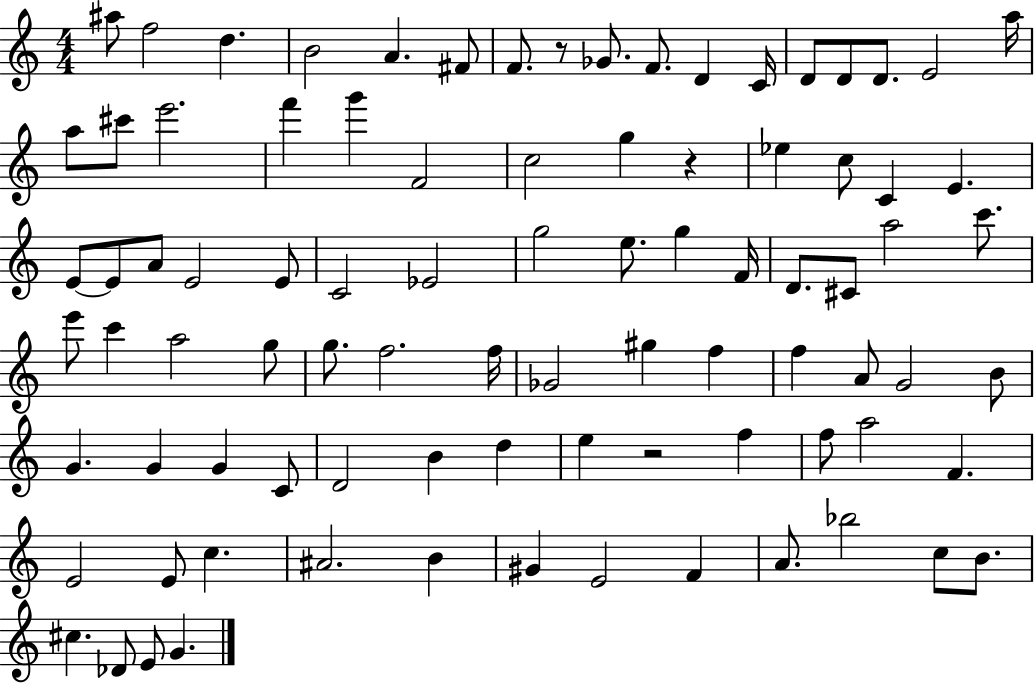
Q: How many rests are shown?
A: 3